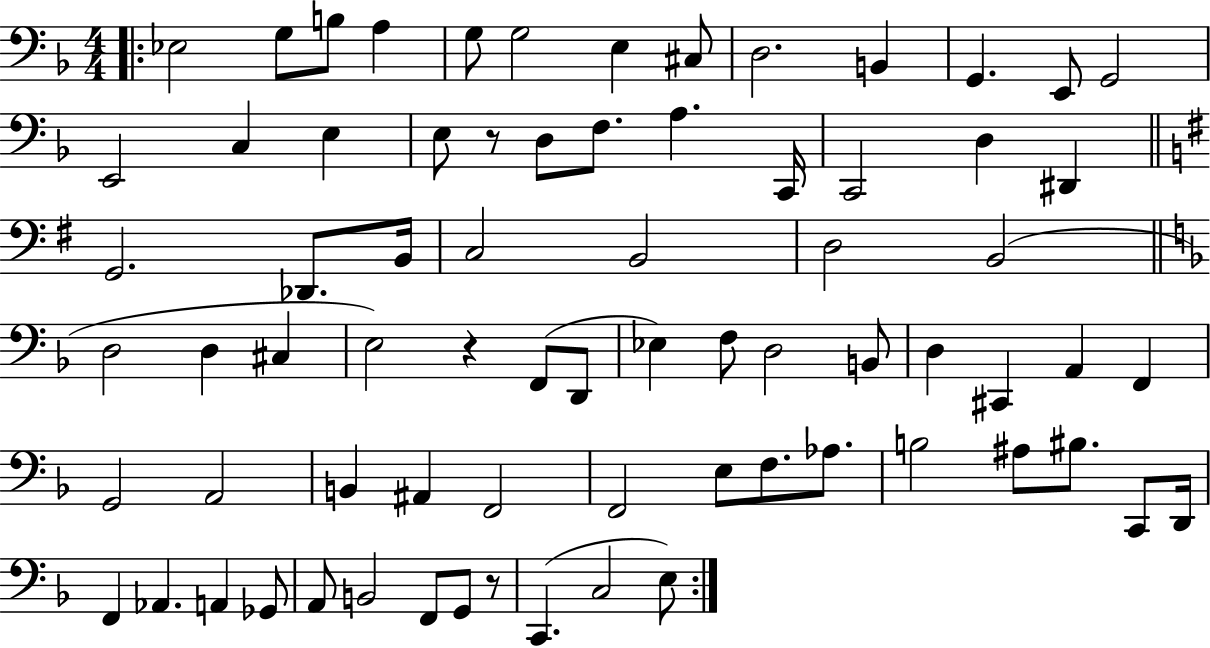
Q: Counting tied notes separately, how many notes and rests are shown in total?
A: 73